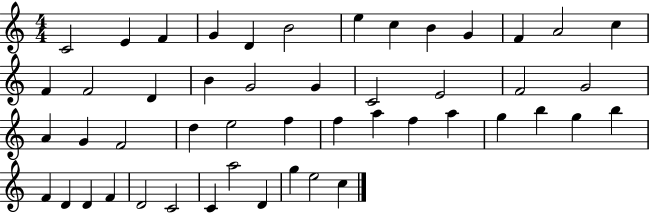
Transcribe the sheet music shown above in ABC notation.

X:1
T:
M:4/4
L:1/8
K:C
C4 E2 F2 | G2 D2 B4 | e2 c2 B2 G2 | F2 A4 c2 |
F2 F4 D2 | B2 G4 G2 | C4 E4 | F4 G4 |
A2 G2 F4 | d2 e4 f2 | f2 a2 f2 a2 | g2 b2 g2 b2 |
F2 D2 D2 F2 | D4 C4 | C2 a4 D2 | g2 e4 c2 |]